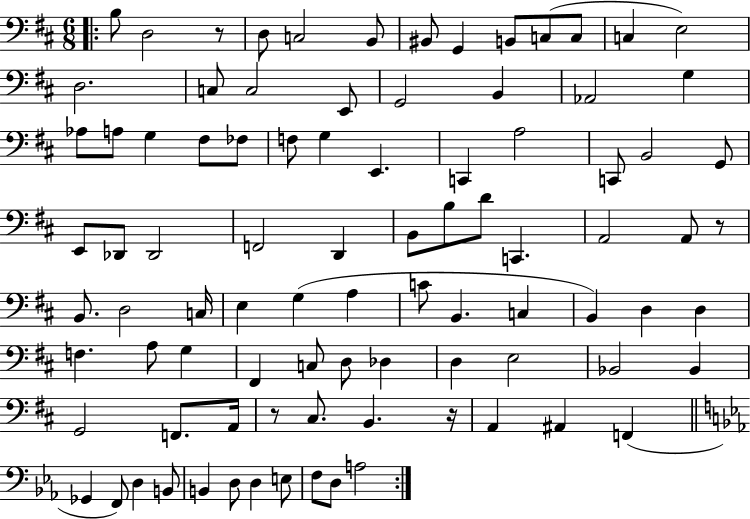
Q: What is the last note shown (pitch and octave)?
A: A3